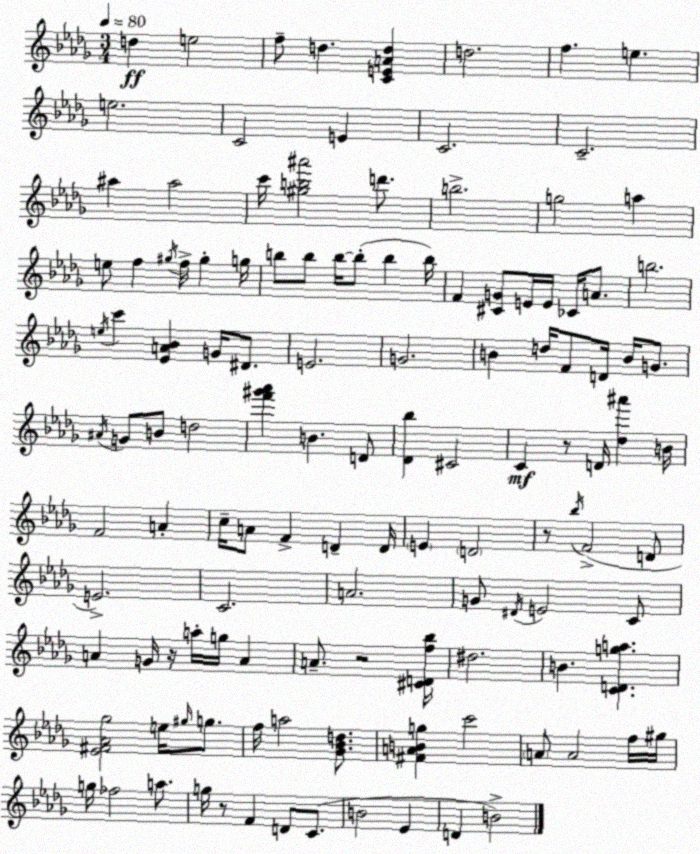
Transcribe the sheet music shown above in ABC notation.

X:1
T:
M:3/4
L:1/8
Q:1/4=80
K:Bbm
!ff!=d2 =e4 | !tenuto!f =d3 [C=E=A=d]2 | =d6 | f3 =e3 |
=e6 | C4 =E2 | C6 | !tenuto!C6 |
^a2 ^a4 | c'/2 [^g=b^a']4 =d'3/2 | !accent!=b6 | =g4 =a2 |
=e f2 {/^g/2} !accent!f/2 .^g2 =g/2 | =b =b =b/2- (.=b =b2 =b/2) | F2 [^C=G] =E/2 =E/2 _C/2 =A3/2 | =b6 |
{/=e/2} c'2 [_E=AB]2 =G/2 ^D3/2 | =E6 | =G6 | =B2 =d/2 F =D/2 =B/2 =G3/2 |
{/^A/2} =G =B =d4 | [f'^g'a']2 =B3 =D | [Db]2 ^C4 | !mf!C2 z =D/2 [_d^a']2 =B/2 |
F4 .=A2 | !tenuto!c/2 =A !accent!F2 !tenuto!=D2 =D/2 | =E2 =D4 | z {/b/2} (!accent!F4 =D |
!accent!=E6) | C6 | =A6 | =G {/^D/2} =E4 C |
=A2 =G/2 z/2 .=a/2 =g/2 =A2 | !tenuto!=A3/2 z4 [^C=Dfb]/2 | ^d6 | =B3 [C=D=g=a]3 |
[E^FAg]4 =e/2 {^g/2} =g3/2 | f/2 =a4 [GB=d]3/2 | [^F=A=B=g]2 c'4 | =A =A4 f/2 ^g/2 |
=g/2 _f4 =a3/2 | =g/2 z F2 =D (C3/2 | =B4 E2 | =D2 !accent!=B4) |]